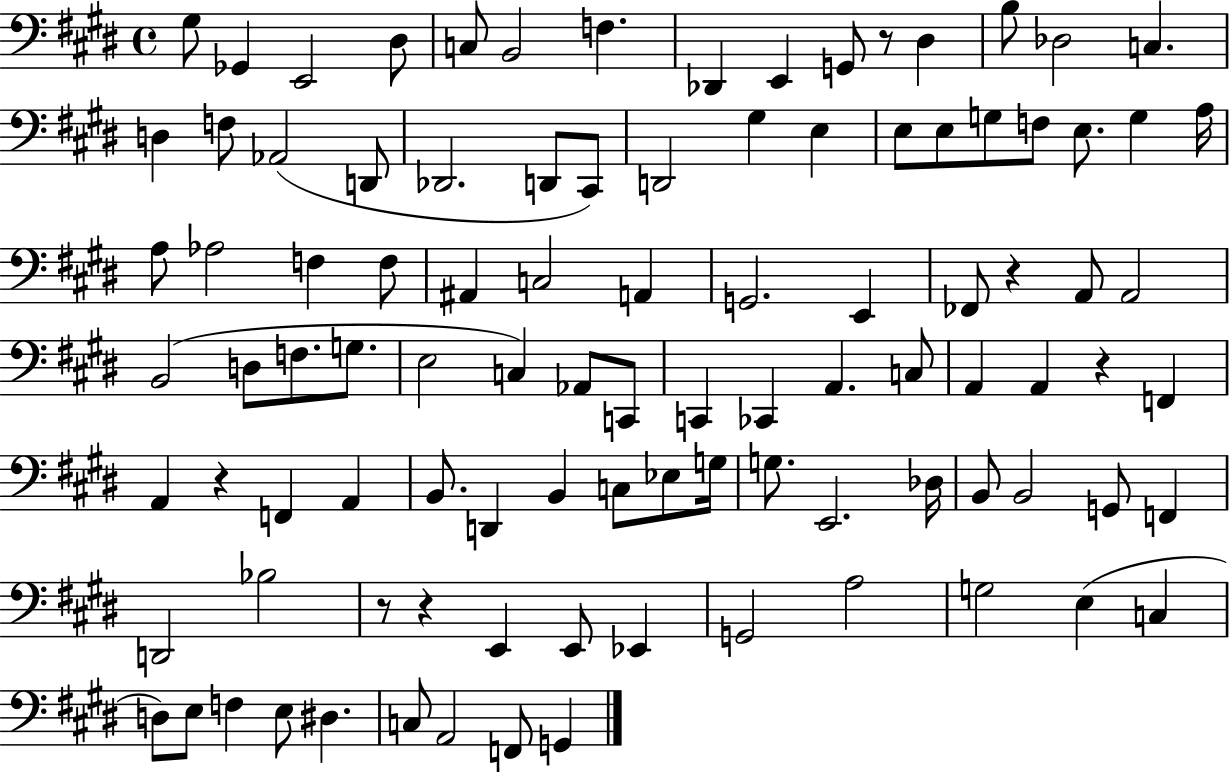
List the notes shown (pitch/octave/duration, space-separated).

G#3/e Gb2/q E2/h D#3/e C3/e B2/h F3/q. Db2/q E2/q G2/e R/e D#3/q B3/e Db3/h C3/q. D3/q F3/e Ab2/h D2/e Db2/h. D2/e C#2/e D2/h G#3/q E3/q E3/e E3/e G3/e F3/e E3/e. G3/q A3/s A3/e Ab3/h F3/q F3/e A#2/q C3/h A2/q G2/h. E2/q Fb2/e R/q A2/e A2/h B2/h D3/e F3/e. G3/e. E3/h C3/q Ab2/e C2/e C2/q Cb2/q A2/q. C3/e A2/q A2/q R/q F2/q A2/q R/q F2/q A2/q B2/e. D2/q B2/q C3/e Eb3/e G3/s G3/e. E2/h. Db3/s B2/e B2/h G2/e F2/q D2/h Bb3/h R/e R/q E2/q E2/e Eb2/q G2/h A3/h G3/h E3/q C3/q D3/e E3/e F3/q E3/e D#3/q. C3/e A2/h F2/e G2/q